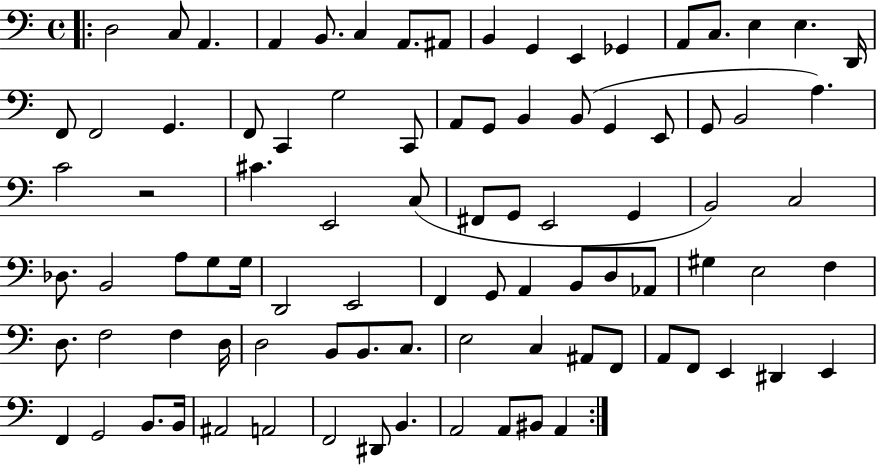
{
  \clef bass
  \time 4/4
  \defaultTimeSignature
  \key c \major
  \repeat volta 2 { \bar ".|:" d2 c8 a,4. | a,4 b,8. c4 a,8. ais,8 | b,4 g,4 e,4 ges,4 | a,8 c8. e4 e4. d,16 | \break f,8 f,2 g,4. | f,8 c,4 g2 c,8 | a,8 g,8 b,4 b,8( g,4 e,8 | g,8 b,2 a4.) | \break c'2 r2 | cis'4. e,2 c8( | fis,8 g,8 e,2 g,4 | b,2) c2 | \break des8. b,2 a8 g8 g16 | d,2 e,2 | f,4 g,8 a,4 b,8 d8 aes,8 | gis4 e2 f4 | \break d8. f2 f4 d16 | d2 b,8 b,8. c8. | e2 c4 ais,8 f,8 | a,8 f,8 e,4 dis,4 e,4 | \break f,4 g,2 b,8. b,16 | ais,2 a,2 | f,2 dis,8 b,4. | a,2 a,8 bis,8 a,4 | \break }
}